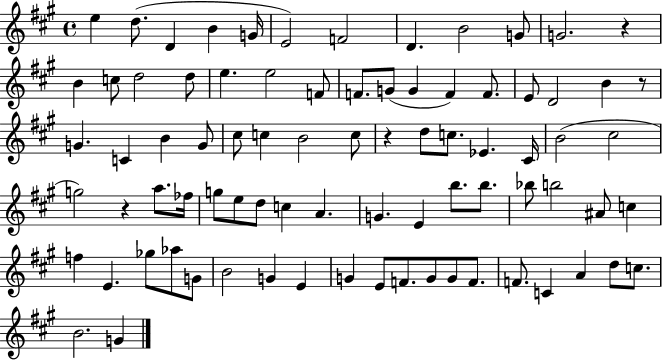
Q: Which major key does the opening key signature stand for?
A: A major